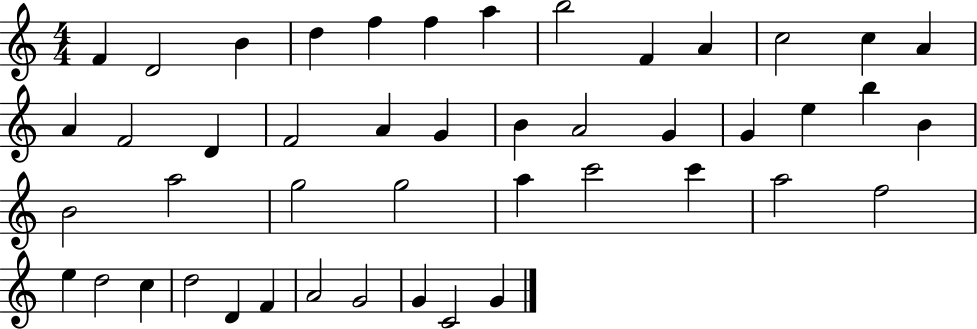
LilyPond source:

{
  \clef treble
  \numericTimeSignature
  \time 4/4
  \key c \major
  f'4 d'2 b'4 | d''4 f''4 f''4 a''4 | b''2 f'4 a'4 | c''2 c''4 a'4 | \break a'4 f'2 d'4 | f'2 a'4 g'4 | b'4 a'2 g'4 | g'4 e''4 b''4 b'4 | \break b'2 a''2 | g''2 g''2 | a''4 c'''2 c'''4 | a''2 f''2 | \break e''4 d''2 c''4 | d''2 d'4 f'4 | a'2 g'2 | g'4 c'2 g'4 | \break \bar "|."
}